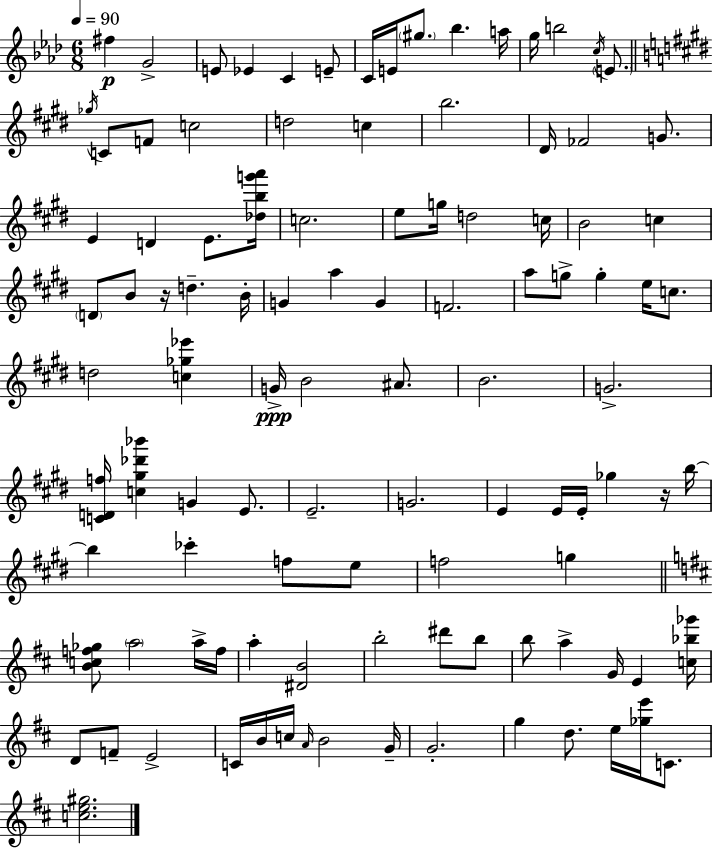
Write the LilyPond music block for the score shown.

{
  \clef treble
  \numericTimeSignature
  \time 6/8
  \key aes \major
  \tempo 4 = 90
  fis''4\p g'2-> | e'8 ees'4 c'4 e'8-- | c'16 e'16 \parenthesize gis''8. bes''4. a''16 | g''16 b''2 \acciaccatura { c''16 } \parenthesize e'8. | \break \bar "||" \break \key e \major \acciaccatura { ges''16 } c'8 f'8 c''2 | d''2 c''4 | b''2. | dis'16 fes'2 g'8. | \break e'4 d'4 e'8. <des'' b'' g''' a'''>16 | c''2. | e''8 g''16 d''2 c''16 | b'2 c''4 | \break \parenthesize d'8 b'8 r16 d''4.-- b'16-. | g'4 a''4 g'4 | f'2. | a''8 g''8-> g''4-. e''16 c''8. | \break d''2 <c'' ges'' ees'''>4 | g'16->\ppp b'2 ais'8. | b'2. | g'2.-> | \break <c' d' f''>16 <c'' gis'' des''' bes'''>4 g'4 e'8. | e'2.-- | g'2. | e'4 e'16 e'16-. ges''4 r16 b''16~ | \break b''4 ces'''4-. f''8 e''8 | f''2 g''4 | \bar "||" \break \key d \major <b' c'' f'' ges''>8 \parenthesize a''2 a''16-> f''16 | a''4-. <dis' b'>2 | b''2-. dis'''8 b''8 | b''8 a''4-> g'16 e'4 <c'' bes'' ges'''>16 | \break d'8 f'8-- e'2-> | c'16 b'16 c''16 \grace { a'16 } b'2 g'16-- | g'2.-. | g''4 d''8. e''16 <ges'' e'''>16 c'8. | \break <c'' e'' gis''>2. | \bar "|."
}